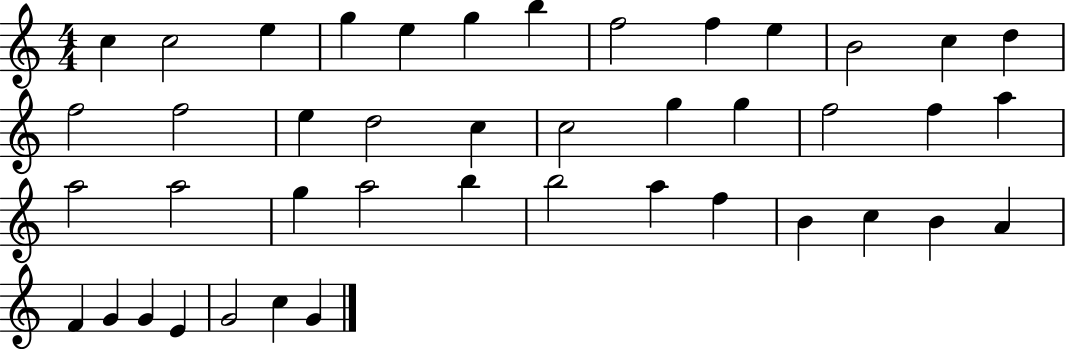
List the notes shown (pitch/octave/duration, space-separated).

C5/q C5/h E5/q G5/q E5/q G5/q B5/q F5/h F5/q E5/q B4/h C5/q D5/q F5/h F5/h E5/q D5/h C5/q C5/h G5/q G5/q F5/h F5/q A5/q A5/h A5/h G5/q A5/h B5/q B5/h A5/q F5/q B4/q C5/q B4/q A4/q F4/q G4/q G4/q E4/q G4/h C5/q G4/q